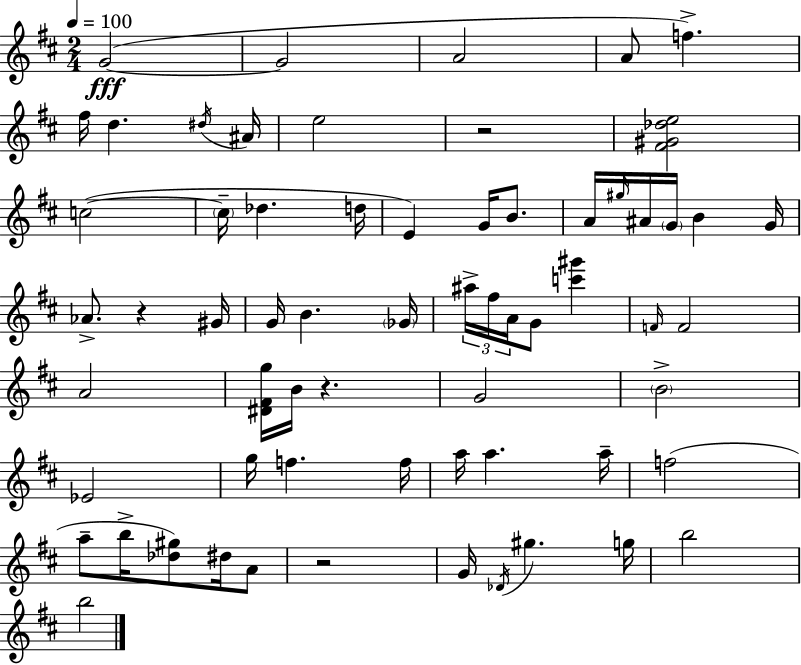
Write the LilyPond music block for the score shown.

{
  \clef treble
  \numericTimeSignature
  \time 2/4
  \key d \major
  \tempo 4 = 100
  g'2~(\fff | g'2 | a'2 | a'8 f''4.->) | \break fis''16 d''4. \acciaccatura { dis''16 } ais'16 | e''2 | r2 | <fis' gis' des'' e''>2 | \break c''2~( | \parenthesize c''16-- des''4. d''16 | e'4) g'16 b'8. | a'16 \grace { gis''16 } ais'16 \parenthesize g'16 b'4 g'16 | \break aes'8.-> r4 gis'16 | g'16 b'4. \parenthesize ges'16 | \tuplet 3/2 { ais''16-> fis''16 a'16 } g'8 <c''' gis'''>4 | \grace { f'16 } f'2 | \break a'2 | <dis' fis' g''>16 b'16 r4. | g'2 | \parenthesize b'2-> | \break ees'2 | g''16 f''4. f''16 | a''16 a''4. a''16-- | f''2( | \break a''8-- b''16-> <des'' gis''>8) dis''16 a'8 | r2 | g'16 \acciaccatura { des'16 } gis''4. g''16 | b''2 | \break b''2 | \bar "|."
}